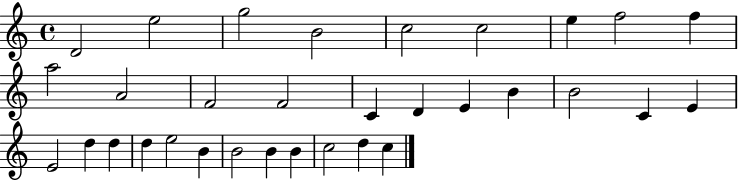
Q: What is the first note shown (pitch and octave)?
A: D4